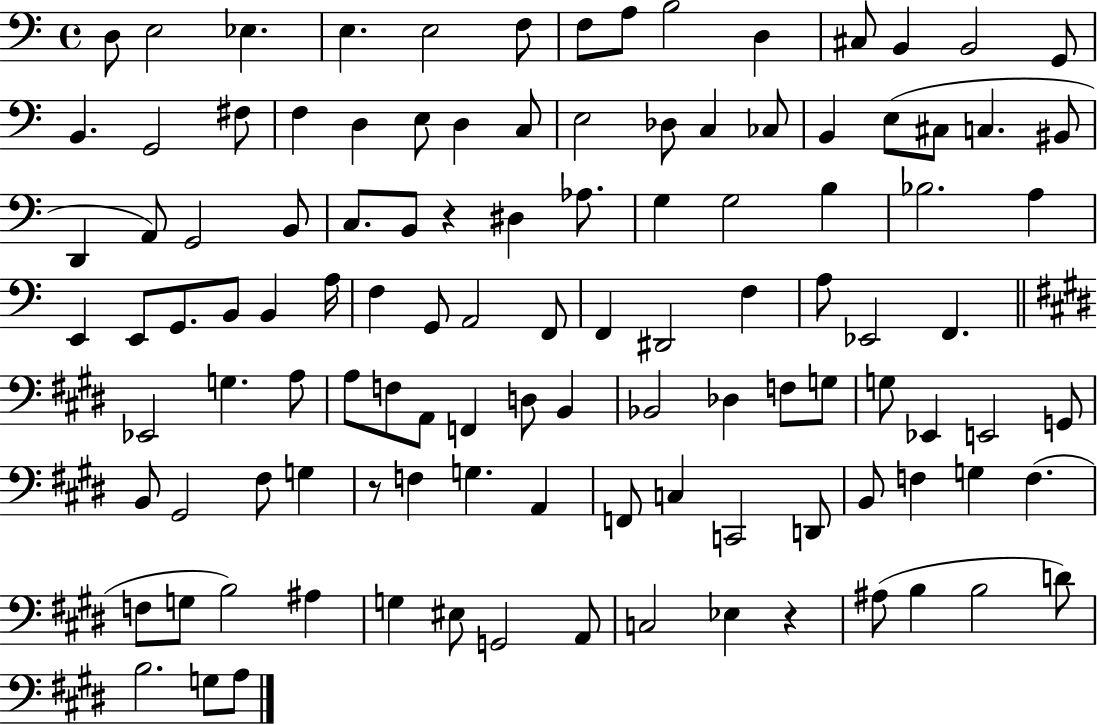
{
  \clef bass
  \time 4/4
  \defaultTimeSignature
  \key c \major
  d8 e2 ees4. | e4. e2 f8 | f8 a8 b2 d4 | cis8 b,4 b,2 g,8 | \break b,4. g,2 fis8 | f4 d4 e8 d4 c8 | e2 des8 c4 ces8 | b,4 e8( cis8 c4. bis,8 | \break d,4 a,8) g,2 b,8 | c8. b,8 r4 dis4 aes8. | g4 g2 b4 | bes2. a4 | \break e,4 e,8 g,8. b,8 b,4 a16 | f4 g,8 a,2 f,8 | f,4 dis,2 f4 | a8 ees,2 f,4. | \break \bar "||" \break \key e \major ees,2 g4. a8 | a8 f8 a,8 f,4 d8 b,4 | bes,2 des4 f8 g8 | g8 ees,4 e,2 g,8 | \break b,8 gis,2 fis8 g4 | r8 f4 g4. a,4 | f,8 c4 c,2 d,8 | b,8 f4 g4 f4.( | \break f8 g8 b2) ais4 | g4 eis8 g,2 a,8 | c2 ees4 r4 | ais8( b4 b2 d'8) | \break b2. g8 a8 | \bar "|."
}